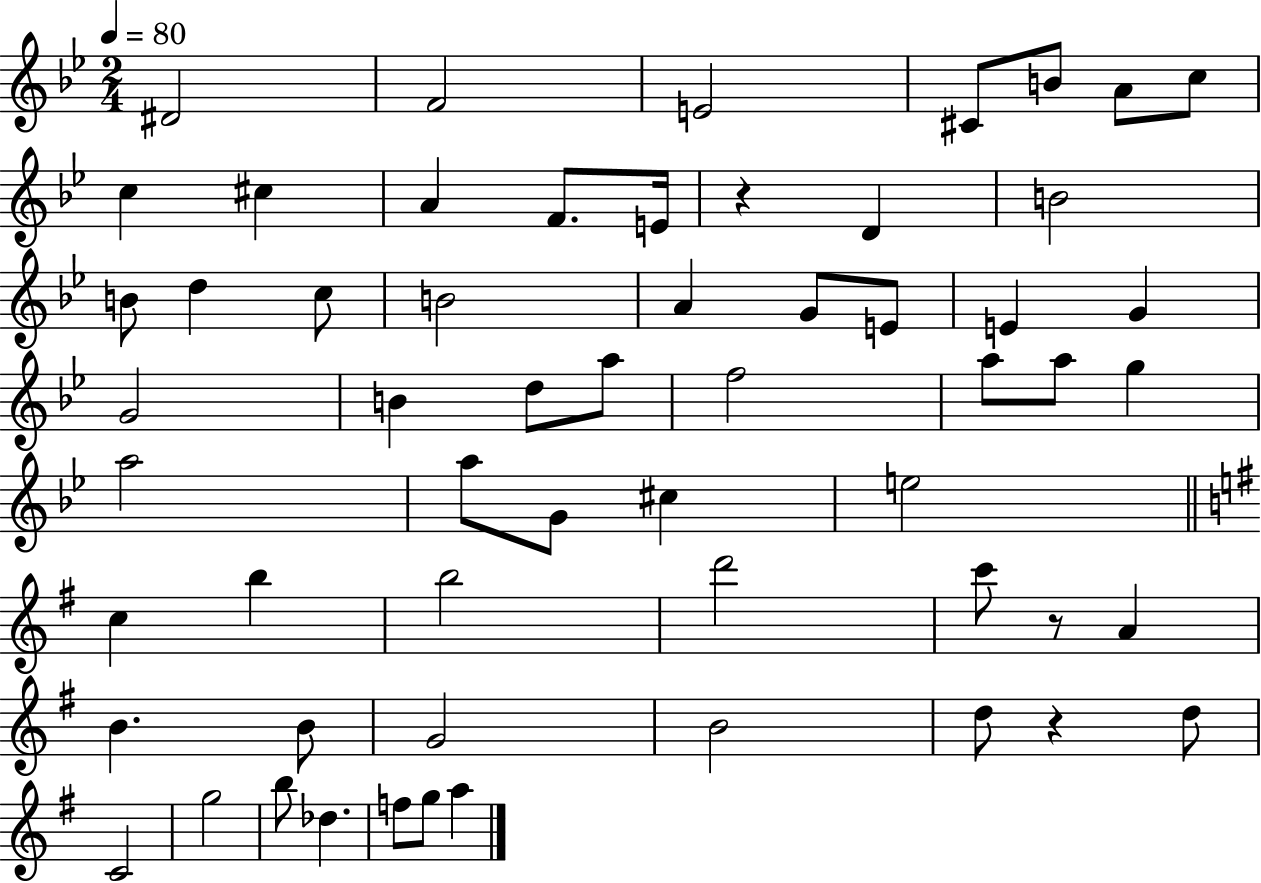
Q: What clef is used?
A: treble